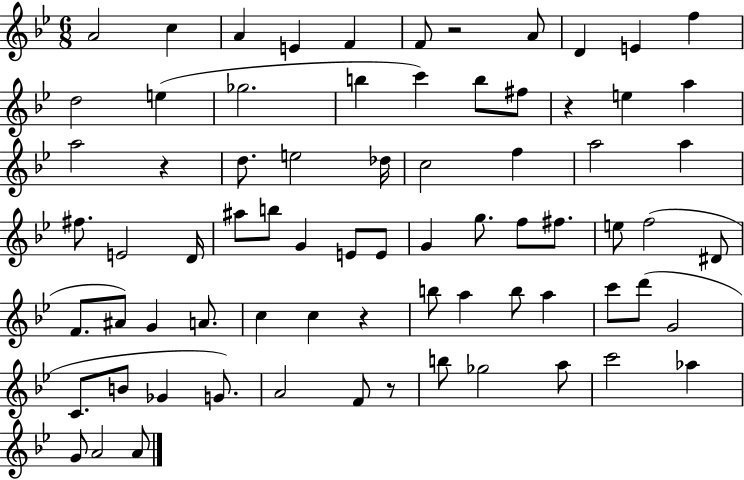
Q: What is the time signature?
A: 6/8